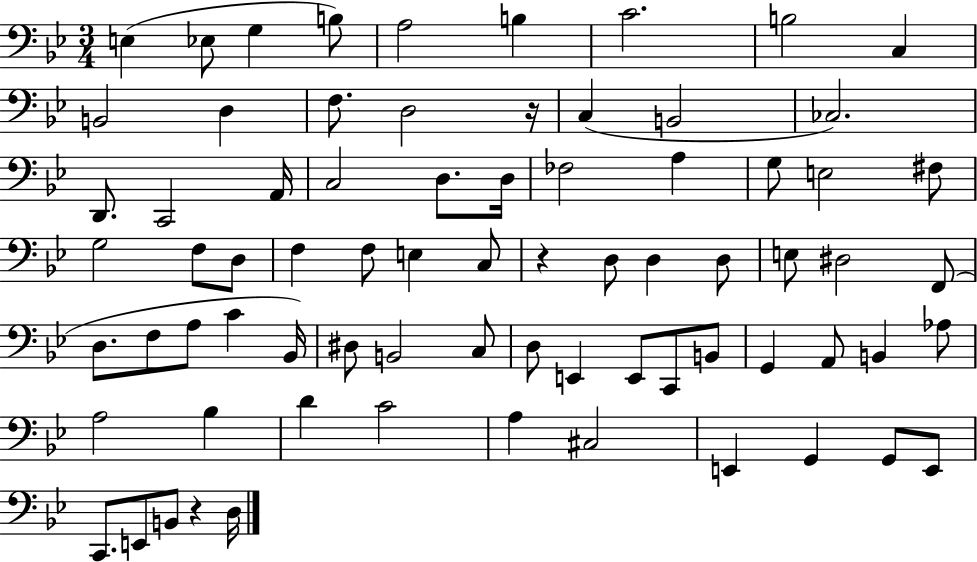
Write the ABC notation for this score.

X:1
T:
M:3/4
L:1/8
K:Bb clef=bass
(=E,2 _E, G,2 =B,) | A,4 =B,2 | C6 | =B,4 C,2 |
=B,,4 D,2 | F,3/2 D,4 z/2 | (C,2 =B,,4 | _C,6) |
D,,3/2 C,,4 A,,/2 | C,4 D,3/2 D,/2 | _F,4 A,2 | G, =E,4 ^F, |
G,4 F, D, | F,2 F, =E,2 C, | z2 D, D,2 D, | =E, ^D,4 (F,, |
D,3/2 F, A, C2 B,,/2) | ^D, =B,,4 C, | D, =E,,2 =E,, C,, =B,, | G,,2 A,, =B,,2 _A, |
A,4 B,2 | D2 C4 | A,2 ^C,4 | =E,,2 G,,2 G,, =E,, |
C,,3/2 =E,, =B,, z2 D,/2 |]